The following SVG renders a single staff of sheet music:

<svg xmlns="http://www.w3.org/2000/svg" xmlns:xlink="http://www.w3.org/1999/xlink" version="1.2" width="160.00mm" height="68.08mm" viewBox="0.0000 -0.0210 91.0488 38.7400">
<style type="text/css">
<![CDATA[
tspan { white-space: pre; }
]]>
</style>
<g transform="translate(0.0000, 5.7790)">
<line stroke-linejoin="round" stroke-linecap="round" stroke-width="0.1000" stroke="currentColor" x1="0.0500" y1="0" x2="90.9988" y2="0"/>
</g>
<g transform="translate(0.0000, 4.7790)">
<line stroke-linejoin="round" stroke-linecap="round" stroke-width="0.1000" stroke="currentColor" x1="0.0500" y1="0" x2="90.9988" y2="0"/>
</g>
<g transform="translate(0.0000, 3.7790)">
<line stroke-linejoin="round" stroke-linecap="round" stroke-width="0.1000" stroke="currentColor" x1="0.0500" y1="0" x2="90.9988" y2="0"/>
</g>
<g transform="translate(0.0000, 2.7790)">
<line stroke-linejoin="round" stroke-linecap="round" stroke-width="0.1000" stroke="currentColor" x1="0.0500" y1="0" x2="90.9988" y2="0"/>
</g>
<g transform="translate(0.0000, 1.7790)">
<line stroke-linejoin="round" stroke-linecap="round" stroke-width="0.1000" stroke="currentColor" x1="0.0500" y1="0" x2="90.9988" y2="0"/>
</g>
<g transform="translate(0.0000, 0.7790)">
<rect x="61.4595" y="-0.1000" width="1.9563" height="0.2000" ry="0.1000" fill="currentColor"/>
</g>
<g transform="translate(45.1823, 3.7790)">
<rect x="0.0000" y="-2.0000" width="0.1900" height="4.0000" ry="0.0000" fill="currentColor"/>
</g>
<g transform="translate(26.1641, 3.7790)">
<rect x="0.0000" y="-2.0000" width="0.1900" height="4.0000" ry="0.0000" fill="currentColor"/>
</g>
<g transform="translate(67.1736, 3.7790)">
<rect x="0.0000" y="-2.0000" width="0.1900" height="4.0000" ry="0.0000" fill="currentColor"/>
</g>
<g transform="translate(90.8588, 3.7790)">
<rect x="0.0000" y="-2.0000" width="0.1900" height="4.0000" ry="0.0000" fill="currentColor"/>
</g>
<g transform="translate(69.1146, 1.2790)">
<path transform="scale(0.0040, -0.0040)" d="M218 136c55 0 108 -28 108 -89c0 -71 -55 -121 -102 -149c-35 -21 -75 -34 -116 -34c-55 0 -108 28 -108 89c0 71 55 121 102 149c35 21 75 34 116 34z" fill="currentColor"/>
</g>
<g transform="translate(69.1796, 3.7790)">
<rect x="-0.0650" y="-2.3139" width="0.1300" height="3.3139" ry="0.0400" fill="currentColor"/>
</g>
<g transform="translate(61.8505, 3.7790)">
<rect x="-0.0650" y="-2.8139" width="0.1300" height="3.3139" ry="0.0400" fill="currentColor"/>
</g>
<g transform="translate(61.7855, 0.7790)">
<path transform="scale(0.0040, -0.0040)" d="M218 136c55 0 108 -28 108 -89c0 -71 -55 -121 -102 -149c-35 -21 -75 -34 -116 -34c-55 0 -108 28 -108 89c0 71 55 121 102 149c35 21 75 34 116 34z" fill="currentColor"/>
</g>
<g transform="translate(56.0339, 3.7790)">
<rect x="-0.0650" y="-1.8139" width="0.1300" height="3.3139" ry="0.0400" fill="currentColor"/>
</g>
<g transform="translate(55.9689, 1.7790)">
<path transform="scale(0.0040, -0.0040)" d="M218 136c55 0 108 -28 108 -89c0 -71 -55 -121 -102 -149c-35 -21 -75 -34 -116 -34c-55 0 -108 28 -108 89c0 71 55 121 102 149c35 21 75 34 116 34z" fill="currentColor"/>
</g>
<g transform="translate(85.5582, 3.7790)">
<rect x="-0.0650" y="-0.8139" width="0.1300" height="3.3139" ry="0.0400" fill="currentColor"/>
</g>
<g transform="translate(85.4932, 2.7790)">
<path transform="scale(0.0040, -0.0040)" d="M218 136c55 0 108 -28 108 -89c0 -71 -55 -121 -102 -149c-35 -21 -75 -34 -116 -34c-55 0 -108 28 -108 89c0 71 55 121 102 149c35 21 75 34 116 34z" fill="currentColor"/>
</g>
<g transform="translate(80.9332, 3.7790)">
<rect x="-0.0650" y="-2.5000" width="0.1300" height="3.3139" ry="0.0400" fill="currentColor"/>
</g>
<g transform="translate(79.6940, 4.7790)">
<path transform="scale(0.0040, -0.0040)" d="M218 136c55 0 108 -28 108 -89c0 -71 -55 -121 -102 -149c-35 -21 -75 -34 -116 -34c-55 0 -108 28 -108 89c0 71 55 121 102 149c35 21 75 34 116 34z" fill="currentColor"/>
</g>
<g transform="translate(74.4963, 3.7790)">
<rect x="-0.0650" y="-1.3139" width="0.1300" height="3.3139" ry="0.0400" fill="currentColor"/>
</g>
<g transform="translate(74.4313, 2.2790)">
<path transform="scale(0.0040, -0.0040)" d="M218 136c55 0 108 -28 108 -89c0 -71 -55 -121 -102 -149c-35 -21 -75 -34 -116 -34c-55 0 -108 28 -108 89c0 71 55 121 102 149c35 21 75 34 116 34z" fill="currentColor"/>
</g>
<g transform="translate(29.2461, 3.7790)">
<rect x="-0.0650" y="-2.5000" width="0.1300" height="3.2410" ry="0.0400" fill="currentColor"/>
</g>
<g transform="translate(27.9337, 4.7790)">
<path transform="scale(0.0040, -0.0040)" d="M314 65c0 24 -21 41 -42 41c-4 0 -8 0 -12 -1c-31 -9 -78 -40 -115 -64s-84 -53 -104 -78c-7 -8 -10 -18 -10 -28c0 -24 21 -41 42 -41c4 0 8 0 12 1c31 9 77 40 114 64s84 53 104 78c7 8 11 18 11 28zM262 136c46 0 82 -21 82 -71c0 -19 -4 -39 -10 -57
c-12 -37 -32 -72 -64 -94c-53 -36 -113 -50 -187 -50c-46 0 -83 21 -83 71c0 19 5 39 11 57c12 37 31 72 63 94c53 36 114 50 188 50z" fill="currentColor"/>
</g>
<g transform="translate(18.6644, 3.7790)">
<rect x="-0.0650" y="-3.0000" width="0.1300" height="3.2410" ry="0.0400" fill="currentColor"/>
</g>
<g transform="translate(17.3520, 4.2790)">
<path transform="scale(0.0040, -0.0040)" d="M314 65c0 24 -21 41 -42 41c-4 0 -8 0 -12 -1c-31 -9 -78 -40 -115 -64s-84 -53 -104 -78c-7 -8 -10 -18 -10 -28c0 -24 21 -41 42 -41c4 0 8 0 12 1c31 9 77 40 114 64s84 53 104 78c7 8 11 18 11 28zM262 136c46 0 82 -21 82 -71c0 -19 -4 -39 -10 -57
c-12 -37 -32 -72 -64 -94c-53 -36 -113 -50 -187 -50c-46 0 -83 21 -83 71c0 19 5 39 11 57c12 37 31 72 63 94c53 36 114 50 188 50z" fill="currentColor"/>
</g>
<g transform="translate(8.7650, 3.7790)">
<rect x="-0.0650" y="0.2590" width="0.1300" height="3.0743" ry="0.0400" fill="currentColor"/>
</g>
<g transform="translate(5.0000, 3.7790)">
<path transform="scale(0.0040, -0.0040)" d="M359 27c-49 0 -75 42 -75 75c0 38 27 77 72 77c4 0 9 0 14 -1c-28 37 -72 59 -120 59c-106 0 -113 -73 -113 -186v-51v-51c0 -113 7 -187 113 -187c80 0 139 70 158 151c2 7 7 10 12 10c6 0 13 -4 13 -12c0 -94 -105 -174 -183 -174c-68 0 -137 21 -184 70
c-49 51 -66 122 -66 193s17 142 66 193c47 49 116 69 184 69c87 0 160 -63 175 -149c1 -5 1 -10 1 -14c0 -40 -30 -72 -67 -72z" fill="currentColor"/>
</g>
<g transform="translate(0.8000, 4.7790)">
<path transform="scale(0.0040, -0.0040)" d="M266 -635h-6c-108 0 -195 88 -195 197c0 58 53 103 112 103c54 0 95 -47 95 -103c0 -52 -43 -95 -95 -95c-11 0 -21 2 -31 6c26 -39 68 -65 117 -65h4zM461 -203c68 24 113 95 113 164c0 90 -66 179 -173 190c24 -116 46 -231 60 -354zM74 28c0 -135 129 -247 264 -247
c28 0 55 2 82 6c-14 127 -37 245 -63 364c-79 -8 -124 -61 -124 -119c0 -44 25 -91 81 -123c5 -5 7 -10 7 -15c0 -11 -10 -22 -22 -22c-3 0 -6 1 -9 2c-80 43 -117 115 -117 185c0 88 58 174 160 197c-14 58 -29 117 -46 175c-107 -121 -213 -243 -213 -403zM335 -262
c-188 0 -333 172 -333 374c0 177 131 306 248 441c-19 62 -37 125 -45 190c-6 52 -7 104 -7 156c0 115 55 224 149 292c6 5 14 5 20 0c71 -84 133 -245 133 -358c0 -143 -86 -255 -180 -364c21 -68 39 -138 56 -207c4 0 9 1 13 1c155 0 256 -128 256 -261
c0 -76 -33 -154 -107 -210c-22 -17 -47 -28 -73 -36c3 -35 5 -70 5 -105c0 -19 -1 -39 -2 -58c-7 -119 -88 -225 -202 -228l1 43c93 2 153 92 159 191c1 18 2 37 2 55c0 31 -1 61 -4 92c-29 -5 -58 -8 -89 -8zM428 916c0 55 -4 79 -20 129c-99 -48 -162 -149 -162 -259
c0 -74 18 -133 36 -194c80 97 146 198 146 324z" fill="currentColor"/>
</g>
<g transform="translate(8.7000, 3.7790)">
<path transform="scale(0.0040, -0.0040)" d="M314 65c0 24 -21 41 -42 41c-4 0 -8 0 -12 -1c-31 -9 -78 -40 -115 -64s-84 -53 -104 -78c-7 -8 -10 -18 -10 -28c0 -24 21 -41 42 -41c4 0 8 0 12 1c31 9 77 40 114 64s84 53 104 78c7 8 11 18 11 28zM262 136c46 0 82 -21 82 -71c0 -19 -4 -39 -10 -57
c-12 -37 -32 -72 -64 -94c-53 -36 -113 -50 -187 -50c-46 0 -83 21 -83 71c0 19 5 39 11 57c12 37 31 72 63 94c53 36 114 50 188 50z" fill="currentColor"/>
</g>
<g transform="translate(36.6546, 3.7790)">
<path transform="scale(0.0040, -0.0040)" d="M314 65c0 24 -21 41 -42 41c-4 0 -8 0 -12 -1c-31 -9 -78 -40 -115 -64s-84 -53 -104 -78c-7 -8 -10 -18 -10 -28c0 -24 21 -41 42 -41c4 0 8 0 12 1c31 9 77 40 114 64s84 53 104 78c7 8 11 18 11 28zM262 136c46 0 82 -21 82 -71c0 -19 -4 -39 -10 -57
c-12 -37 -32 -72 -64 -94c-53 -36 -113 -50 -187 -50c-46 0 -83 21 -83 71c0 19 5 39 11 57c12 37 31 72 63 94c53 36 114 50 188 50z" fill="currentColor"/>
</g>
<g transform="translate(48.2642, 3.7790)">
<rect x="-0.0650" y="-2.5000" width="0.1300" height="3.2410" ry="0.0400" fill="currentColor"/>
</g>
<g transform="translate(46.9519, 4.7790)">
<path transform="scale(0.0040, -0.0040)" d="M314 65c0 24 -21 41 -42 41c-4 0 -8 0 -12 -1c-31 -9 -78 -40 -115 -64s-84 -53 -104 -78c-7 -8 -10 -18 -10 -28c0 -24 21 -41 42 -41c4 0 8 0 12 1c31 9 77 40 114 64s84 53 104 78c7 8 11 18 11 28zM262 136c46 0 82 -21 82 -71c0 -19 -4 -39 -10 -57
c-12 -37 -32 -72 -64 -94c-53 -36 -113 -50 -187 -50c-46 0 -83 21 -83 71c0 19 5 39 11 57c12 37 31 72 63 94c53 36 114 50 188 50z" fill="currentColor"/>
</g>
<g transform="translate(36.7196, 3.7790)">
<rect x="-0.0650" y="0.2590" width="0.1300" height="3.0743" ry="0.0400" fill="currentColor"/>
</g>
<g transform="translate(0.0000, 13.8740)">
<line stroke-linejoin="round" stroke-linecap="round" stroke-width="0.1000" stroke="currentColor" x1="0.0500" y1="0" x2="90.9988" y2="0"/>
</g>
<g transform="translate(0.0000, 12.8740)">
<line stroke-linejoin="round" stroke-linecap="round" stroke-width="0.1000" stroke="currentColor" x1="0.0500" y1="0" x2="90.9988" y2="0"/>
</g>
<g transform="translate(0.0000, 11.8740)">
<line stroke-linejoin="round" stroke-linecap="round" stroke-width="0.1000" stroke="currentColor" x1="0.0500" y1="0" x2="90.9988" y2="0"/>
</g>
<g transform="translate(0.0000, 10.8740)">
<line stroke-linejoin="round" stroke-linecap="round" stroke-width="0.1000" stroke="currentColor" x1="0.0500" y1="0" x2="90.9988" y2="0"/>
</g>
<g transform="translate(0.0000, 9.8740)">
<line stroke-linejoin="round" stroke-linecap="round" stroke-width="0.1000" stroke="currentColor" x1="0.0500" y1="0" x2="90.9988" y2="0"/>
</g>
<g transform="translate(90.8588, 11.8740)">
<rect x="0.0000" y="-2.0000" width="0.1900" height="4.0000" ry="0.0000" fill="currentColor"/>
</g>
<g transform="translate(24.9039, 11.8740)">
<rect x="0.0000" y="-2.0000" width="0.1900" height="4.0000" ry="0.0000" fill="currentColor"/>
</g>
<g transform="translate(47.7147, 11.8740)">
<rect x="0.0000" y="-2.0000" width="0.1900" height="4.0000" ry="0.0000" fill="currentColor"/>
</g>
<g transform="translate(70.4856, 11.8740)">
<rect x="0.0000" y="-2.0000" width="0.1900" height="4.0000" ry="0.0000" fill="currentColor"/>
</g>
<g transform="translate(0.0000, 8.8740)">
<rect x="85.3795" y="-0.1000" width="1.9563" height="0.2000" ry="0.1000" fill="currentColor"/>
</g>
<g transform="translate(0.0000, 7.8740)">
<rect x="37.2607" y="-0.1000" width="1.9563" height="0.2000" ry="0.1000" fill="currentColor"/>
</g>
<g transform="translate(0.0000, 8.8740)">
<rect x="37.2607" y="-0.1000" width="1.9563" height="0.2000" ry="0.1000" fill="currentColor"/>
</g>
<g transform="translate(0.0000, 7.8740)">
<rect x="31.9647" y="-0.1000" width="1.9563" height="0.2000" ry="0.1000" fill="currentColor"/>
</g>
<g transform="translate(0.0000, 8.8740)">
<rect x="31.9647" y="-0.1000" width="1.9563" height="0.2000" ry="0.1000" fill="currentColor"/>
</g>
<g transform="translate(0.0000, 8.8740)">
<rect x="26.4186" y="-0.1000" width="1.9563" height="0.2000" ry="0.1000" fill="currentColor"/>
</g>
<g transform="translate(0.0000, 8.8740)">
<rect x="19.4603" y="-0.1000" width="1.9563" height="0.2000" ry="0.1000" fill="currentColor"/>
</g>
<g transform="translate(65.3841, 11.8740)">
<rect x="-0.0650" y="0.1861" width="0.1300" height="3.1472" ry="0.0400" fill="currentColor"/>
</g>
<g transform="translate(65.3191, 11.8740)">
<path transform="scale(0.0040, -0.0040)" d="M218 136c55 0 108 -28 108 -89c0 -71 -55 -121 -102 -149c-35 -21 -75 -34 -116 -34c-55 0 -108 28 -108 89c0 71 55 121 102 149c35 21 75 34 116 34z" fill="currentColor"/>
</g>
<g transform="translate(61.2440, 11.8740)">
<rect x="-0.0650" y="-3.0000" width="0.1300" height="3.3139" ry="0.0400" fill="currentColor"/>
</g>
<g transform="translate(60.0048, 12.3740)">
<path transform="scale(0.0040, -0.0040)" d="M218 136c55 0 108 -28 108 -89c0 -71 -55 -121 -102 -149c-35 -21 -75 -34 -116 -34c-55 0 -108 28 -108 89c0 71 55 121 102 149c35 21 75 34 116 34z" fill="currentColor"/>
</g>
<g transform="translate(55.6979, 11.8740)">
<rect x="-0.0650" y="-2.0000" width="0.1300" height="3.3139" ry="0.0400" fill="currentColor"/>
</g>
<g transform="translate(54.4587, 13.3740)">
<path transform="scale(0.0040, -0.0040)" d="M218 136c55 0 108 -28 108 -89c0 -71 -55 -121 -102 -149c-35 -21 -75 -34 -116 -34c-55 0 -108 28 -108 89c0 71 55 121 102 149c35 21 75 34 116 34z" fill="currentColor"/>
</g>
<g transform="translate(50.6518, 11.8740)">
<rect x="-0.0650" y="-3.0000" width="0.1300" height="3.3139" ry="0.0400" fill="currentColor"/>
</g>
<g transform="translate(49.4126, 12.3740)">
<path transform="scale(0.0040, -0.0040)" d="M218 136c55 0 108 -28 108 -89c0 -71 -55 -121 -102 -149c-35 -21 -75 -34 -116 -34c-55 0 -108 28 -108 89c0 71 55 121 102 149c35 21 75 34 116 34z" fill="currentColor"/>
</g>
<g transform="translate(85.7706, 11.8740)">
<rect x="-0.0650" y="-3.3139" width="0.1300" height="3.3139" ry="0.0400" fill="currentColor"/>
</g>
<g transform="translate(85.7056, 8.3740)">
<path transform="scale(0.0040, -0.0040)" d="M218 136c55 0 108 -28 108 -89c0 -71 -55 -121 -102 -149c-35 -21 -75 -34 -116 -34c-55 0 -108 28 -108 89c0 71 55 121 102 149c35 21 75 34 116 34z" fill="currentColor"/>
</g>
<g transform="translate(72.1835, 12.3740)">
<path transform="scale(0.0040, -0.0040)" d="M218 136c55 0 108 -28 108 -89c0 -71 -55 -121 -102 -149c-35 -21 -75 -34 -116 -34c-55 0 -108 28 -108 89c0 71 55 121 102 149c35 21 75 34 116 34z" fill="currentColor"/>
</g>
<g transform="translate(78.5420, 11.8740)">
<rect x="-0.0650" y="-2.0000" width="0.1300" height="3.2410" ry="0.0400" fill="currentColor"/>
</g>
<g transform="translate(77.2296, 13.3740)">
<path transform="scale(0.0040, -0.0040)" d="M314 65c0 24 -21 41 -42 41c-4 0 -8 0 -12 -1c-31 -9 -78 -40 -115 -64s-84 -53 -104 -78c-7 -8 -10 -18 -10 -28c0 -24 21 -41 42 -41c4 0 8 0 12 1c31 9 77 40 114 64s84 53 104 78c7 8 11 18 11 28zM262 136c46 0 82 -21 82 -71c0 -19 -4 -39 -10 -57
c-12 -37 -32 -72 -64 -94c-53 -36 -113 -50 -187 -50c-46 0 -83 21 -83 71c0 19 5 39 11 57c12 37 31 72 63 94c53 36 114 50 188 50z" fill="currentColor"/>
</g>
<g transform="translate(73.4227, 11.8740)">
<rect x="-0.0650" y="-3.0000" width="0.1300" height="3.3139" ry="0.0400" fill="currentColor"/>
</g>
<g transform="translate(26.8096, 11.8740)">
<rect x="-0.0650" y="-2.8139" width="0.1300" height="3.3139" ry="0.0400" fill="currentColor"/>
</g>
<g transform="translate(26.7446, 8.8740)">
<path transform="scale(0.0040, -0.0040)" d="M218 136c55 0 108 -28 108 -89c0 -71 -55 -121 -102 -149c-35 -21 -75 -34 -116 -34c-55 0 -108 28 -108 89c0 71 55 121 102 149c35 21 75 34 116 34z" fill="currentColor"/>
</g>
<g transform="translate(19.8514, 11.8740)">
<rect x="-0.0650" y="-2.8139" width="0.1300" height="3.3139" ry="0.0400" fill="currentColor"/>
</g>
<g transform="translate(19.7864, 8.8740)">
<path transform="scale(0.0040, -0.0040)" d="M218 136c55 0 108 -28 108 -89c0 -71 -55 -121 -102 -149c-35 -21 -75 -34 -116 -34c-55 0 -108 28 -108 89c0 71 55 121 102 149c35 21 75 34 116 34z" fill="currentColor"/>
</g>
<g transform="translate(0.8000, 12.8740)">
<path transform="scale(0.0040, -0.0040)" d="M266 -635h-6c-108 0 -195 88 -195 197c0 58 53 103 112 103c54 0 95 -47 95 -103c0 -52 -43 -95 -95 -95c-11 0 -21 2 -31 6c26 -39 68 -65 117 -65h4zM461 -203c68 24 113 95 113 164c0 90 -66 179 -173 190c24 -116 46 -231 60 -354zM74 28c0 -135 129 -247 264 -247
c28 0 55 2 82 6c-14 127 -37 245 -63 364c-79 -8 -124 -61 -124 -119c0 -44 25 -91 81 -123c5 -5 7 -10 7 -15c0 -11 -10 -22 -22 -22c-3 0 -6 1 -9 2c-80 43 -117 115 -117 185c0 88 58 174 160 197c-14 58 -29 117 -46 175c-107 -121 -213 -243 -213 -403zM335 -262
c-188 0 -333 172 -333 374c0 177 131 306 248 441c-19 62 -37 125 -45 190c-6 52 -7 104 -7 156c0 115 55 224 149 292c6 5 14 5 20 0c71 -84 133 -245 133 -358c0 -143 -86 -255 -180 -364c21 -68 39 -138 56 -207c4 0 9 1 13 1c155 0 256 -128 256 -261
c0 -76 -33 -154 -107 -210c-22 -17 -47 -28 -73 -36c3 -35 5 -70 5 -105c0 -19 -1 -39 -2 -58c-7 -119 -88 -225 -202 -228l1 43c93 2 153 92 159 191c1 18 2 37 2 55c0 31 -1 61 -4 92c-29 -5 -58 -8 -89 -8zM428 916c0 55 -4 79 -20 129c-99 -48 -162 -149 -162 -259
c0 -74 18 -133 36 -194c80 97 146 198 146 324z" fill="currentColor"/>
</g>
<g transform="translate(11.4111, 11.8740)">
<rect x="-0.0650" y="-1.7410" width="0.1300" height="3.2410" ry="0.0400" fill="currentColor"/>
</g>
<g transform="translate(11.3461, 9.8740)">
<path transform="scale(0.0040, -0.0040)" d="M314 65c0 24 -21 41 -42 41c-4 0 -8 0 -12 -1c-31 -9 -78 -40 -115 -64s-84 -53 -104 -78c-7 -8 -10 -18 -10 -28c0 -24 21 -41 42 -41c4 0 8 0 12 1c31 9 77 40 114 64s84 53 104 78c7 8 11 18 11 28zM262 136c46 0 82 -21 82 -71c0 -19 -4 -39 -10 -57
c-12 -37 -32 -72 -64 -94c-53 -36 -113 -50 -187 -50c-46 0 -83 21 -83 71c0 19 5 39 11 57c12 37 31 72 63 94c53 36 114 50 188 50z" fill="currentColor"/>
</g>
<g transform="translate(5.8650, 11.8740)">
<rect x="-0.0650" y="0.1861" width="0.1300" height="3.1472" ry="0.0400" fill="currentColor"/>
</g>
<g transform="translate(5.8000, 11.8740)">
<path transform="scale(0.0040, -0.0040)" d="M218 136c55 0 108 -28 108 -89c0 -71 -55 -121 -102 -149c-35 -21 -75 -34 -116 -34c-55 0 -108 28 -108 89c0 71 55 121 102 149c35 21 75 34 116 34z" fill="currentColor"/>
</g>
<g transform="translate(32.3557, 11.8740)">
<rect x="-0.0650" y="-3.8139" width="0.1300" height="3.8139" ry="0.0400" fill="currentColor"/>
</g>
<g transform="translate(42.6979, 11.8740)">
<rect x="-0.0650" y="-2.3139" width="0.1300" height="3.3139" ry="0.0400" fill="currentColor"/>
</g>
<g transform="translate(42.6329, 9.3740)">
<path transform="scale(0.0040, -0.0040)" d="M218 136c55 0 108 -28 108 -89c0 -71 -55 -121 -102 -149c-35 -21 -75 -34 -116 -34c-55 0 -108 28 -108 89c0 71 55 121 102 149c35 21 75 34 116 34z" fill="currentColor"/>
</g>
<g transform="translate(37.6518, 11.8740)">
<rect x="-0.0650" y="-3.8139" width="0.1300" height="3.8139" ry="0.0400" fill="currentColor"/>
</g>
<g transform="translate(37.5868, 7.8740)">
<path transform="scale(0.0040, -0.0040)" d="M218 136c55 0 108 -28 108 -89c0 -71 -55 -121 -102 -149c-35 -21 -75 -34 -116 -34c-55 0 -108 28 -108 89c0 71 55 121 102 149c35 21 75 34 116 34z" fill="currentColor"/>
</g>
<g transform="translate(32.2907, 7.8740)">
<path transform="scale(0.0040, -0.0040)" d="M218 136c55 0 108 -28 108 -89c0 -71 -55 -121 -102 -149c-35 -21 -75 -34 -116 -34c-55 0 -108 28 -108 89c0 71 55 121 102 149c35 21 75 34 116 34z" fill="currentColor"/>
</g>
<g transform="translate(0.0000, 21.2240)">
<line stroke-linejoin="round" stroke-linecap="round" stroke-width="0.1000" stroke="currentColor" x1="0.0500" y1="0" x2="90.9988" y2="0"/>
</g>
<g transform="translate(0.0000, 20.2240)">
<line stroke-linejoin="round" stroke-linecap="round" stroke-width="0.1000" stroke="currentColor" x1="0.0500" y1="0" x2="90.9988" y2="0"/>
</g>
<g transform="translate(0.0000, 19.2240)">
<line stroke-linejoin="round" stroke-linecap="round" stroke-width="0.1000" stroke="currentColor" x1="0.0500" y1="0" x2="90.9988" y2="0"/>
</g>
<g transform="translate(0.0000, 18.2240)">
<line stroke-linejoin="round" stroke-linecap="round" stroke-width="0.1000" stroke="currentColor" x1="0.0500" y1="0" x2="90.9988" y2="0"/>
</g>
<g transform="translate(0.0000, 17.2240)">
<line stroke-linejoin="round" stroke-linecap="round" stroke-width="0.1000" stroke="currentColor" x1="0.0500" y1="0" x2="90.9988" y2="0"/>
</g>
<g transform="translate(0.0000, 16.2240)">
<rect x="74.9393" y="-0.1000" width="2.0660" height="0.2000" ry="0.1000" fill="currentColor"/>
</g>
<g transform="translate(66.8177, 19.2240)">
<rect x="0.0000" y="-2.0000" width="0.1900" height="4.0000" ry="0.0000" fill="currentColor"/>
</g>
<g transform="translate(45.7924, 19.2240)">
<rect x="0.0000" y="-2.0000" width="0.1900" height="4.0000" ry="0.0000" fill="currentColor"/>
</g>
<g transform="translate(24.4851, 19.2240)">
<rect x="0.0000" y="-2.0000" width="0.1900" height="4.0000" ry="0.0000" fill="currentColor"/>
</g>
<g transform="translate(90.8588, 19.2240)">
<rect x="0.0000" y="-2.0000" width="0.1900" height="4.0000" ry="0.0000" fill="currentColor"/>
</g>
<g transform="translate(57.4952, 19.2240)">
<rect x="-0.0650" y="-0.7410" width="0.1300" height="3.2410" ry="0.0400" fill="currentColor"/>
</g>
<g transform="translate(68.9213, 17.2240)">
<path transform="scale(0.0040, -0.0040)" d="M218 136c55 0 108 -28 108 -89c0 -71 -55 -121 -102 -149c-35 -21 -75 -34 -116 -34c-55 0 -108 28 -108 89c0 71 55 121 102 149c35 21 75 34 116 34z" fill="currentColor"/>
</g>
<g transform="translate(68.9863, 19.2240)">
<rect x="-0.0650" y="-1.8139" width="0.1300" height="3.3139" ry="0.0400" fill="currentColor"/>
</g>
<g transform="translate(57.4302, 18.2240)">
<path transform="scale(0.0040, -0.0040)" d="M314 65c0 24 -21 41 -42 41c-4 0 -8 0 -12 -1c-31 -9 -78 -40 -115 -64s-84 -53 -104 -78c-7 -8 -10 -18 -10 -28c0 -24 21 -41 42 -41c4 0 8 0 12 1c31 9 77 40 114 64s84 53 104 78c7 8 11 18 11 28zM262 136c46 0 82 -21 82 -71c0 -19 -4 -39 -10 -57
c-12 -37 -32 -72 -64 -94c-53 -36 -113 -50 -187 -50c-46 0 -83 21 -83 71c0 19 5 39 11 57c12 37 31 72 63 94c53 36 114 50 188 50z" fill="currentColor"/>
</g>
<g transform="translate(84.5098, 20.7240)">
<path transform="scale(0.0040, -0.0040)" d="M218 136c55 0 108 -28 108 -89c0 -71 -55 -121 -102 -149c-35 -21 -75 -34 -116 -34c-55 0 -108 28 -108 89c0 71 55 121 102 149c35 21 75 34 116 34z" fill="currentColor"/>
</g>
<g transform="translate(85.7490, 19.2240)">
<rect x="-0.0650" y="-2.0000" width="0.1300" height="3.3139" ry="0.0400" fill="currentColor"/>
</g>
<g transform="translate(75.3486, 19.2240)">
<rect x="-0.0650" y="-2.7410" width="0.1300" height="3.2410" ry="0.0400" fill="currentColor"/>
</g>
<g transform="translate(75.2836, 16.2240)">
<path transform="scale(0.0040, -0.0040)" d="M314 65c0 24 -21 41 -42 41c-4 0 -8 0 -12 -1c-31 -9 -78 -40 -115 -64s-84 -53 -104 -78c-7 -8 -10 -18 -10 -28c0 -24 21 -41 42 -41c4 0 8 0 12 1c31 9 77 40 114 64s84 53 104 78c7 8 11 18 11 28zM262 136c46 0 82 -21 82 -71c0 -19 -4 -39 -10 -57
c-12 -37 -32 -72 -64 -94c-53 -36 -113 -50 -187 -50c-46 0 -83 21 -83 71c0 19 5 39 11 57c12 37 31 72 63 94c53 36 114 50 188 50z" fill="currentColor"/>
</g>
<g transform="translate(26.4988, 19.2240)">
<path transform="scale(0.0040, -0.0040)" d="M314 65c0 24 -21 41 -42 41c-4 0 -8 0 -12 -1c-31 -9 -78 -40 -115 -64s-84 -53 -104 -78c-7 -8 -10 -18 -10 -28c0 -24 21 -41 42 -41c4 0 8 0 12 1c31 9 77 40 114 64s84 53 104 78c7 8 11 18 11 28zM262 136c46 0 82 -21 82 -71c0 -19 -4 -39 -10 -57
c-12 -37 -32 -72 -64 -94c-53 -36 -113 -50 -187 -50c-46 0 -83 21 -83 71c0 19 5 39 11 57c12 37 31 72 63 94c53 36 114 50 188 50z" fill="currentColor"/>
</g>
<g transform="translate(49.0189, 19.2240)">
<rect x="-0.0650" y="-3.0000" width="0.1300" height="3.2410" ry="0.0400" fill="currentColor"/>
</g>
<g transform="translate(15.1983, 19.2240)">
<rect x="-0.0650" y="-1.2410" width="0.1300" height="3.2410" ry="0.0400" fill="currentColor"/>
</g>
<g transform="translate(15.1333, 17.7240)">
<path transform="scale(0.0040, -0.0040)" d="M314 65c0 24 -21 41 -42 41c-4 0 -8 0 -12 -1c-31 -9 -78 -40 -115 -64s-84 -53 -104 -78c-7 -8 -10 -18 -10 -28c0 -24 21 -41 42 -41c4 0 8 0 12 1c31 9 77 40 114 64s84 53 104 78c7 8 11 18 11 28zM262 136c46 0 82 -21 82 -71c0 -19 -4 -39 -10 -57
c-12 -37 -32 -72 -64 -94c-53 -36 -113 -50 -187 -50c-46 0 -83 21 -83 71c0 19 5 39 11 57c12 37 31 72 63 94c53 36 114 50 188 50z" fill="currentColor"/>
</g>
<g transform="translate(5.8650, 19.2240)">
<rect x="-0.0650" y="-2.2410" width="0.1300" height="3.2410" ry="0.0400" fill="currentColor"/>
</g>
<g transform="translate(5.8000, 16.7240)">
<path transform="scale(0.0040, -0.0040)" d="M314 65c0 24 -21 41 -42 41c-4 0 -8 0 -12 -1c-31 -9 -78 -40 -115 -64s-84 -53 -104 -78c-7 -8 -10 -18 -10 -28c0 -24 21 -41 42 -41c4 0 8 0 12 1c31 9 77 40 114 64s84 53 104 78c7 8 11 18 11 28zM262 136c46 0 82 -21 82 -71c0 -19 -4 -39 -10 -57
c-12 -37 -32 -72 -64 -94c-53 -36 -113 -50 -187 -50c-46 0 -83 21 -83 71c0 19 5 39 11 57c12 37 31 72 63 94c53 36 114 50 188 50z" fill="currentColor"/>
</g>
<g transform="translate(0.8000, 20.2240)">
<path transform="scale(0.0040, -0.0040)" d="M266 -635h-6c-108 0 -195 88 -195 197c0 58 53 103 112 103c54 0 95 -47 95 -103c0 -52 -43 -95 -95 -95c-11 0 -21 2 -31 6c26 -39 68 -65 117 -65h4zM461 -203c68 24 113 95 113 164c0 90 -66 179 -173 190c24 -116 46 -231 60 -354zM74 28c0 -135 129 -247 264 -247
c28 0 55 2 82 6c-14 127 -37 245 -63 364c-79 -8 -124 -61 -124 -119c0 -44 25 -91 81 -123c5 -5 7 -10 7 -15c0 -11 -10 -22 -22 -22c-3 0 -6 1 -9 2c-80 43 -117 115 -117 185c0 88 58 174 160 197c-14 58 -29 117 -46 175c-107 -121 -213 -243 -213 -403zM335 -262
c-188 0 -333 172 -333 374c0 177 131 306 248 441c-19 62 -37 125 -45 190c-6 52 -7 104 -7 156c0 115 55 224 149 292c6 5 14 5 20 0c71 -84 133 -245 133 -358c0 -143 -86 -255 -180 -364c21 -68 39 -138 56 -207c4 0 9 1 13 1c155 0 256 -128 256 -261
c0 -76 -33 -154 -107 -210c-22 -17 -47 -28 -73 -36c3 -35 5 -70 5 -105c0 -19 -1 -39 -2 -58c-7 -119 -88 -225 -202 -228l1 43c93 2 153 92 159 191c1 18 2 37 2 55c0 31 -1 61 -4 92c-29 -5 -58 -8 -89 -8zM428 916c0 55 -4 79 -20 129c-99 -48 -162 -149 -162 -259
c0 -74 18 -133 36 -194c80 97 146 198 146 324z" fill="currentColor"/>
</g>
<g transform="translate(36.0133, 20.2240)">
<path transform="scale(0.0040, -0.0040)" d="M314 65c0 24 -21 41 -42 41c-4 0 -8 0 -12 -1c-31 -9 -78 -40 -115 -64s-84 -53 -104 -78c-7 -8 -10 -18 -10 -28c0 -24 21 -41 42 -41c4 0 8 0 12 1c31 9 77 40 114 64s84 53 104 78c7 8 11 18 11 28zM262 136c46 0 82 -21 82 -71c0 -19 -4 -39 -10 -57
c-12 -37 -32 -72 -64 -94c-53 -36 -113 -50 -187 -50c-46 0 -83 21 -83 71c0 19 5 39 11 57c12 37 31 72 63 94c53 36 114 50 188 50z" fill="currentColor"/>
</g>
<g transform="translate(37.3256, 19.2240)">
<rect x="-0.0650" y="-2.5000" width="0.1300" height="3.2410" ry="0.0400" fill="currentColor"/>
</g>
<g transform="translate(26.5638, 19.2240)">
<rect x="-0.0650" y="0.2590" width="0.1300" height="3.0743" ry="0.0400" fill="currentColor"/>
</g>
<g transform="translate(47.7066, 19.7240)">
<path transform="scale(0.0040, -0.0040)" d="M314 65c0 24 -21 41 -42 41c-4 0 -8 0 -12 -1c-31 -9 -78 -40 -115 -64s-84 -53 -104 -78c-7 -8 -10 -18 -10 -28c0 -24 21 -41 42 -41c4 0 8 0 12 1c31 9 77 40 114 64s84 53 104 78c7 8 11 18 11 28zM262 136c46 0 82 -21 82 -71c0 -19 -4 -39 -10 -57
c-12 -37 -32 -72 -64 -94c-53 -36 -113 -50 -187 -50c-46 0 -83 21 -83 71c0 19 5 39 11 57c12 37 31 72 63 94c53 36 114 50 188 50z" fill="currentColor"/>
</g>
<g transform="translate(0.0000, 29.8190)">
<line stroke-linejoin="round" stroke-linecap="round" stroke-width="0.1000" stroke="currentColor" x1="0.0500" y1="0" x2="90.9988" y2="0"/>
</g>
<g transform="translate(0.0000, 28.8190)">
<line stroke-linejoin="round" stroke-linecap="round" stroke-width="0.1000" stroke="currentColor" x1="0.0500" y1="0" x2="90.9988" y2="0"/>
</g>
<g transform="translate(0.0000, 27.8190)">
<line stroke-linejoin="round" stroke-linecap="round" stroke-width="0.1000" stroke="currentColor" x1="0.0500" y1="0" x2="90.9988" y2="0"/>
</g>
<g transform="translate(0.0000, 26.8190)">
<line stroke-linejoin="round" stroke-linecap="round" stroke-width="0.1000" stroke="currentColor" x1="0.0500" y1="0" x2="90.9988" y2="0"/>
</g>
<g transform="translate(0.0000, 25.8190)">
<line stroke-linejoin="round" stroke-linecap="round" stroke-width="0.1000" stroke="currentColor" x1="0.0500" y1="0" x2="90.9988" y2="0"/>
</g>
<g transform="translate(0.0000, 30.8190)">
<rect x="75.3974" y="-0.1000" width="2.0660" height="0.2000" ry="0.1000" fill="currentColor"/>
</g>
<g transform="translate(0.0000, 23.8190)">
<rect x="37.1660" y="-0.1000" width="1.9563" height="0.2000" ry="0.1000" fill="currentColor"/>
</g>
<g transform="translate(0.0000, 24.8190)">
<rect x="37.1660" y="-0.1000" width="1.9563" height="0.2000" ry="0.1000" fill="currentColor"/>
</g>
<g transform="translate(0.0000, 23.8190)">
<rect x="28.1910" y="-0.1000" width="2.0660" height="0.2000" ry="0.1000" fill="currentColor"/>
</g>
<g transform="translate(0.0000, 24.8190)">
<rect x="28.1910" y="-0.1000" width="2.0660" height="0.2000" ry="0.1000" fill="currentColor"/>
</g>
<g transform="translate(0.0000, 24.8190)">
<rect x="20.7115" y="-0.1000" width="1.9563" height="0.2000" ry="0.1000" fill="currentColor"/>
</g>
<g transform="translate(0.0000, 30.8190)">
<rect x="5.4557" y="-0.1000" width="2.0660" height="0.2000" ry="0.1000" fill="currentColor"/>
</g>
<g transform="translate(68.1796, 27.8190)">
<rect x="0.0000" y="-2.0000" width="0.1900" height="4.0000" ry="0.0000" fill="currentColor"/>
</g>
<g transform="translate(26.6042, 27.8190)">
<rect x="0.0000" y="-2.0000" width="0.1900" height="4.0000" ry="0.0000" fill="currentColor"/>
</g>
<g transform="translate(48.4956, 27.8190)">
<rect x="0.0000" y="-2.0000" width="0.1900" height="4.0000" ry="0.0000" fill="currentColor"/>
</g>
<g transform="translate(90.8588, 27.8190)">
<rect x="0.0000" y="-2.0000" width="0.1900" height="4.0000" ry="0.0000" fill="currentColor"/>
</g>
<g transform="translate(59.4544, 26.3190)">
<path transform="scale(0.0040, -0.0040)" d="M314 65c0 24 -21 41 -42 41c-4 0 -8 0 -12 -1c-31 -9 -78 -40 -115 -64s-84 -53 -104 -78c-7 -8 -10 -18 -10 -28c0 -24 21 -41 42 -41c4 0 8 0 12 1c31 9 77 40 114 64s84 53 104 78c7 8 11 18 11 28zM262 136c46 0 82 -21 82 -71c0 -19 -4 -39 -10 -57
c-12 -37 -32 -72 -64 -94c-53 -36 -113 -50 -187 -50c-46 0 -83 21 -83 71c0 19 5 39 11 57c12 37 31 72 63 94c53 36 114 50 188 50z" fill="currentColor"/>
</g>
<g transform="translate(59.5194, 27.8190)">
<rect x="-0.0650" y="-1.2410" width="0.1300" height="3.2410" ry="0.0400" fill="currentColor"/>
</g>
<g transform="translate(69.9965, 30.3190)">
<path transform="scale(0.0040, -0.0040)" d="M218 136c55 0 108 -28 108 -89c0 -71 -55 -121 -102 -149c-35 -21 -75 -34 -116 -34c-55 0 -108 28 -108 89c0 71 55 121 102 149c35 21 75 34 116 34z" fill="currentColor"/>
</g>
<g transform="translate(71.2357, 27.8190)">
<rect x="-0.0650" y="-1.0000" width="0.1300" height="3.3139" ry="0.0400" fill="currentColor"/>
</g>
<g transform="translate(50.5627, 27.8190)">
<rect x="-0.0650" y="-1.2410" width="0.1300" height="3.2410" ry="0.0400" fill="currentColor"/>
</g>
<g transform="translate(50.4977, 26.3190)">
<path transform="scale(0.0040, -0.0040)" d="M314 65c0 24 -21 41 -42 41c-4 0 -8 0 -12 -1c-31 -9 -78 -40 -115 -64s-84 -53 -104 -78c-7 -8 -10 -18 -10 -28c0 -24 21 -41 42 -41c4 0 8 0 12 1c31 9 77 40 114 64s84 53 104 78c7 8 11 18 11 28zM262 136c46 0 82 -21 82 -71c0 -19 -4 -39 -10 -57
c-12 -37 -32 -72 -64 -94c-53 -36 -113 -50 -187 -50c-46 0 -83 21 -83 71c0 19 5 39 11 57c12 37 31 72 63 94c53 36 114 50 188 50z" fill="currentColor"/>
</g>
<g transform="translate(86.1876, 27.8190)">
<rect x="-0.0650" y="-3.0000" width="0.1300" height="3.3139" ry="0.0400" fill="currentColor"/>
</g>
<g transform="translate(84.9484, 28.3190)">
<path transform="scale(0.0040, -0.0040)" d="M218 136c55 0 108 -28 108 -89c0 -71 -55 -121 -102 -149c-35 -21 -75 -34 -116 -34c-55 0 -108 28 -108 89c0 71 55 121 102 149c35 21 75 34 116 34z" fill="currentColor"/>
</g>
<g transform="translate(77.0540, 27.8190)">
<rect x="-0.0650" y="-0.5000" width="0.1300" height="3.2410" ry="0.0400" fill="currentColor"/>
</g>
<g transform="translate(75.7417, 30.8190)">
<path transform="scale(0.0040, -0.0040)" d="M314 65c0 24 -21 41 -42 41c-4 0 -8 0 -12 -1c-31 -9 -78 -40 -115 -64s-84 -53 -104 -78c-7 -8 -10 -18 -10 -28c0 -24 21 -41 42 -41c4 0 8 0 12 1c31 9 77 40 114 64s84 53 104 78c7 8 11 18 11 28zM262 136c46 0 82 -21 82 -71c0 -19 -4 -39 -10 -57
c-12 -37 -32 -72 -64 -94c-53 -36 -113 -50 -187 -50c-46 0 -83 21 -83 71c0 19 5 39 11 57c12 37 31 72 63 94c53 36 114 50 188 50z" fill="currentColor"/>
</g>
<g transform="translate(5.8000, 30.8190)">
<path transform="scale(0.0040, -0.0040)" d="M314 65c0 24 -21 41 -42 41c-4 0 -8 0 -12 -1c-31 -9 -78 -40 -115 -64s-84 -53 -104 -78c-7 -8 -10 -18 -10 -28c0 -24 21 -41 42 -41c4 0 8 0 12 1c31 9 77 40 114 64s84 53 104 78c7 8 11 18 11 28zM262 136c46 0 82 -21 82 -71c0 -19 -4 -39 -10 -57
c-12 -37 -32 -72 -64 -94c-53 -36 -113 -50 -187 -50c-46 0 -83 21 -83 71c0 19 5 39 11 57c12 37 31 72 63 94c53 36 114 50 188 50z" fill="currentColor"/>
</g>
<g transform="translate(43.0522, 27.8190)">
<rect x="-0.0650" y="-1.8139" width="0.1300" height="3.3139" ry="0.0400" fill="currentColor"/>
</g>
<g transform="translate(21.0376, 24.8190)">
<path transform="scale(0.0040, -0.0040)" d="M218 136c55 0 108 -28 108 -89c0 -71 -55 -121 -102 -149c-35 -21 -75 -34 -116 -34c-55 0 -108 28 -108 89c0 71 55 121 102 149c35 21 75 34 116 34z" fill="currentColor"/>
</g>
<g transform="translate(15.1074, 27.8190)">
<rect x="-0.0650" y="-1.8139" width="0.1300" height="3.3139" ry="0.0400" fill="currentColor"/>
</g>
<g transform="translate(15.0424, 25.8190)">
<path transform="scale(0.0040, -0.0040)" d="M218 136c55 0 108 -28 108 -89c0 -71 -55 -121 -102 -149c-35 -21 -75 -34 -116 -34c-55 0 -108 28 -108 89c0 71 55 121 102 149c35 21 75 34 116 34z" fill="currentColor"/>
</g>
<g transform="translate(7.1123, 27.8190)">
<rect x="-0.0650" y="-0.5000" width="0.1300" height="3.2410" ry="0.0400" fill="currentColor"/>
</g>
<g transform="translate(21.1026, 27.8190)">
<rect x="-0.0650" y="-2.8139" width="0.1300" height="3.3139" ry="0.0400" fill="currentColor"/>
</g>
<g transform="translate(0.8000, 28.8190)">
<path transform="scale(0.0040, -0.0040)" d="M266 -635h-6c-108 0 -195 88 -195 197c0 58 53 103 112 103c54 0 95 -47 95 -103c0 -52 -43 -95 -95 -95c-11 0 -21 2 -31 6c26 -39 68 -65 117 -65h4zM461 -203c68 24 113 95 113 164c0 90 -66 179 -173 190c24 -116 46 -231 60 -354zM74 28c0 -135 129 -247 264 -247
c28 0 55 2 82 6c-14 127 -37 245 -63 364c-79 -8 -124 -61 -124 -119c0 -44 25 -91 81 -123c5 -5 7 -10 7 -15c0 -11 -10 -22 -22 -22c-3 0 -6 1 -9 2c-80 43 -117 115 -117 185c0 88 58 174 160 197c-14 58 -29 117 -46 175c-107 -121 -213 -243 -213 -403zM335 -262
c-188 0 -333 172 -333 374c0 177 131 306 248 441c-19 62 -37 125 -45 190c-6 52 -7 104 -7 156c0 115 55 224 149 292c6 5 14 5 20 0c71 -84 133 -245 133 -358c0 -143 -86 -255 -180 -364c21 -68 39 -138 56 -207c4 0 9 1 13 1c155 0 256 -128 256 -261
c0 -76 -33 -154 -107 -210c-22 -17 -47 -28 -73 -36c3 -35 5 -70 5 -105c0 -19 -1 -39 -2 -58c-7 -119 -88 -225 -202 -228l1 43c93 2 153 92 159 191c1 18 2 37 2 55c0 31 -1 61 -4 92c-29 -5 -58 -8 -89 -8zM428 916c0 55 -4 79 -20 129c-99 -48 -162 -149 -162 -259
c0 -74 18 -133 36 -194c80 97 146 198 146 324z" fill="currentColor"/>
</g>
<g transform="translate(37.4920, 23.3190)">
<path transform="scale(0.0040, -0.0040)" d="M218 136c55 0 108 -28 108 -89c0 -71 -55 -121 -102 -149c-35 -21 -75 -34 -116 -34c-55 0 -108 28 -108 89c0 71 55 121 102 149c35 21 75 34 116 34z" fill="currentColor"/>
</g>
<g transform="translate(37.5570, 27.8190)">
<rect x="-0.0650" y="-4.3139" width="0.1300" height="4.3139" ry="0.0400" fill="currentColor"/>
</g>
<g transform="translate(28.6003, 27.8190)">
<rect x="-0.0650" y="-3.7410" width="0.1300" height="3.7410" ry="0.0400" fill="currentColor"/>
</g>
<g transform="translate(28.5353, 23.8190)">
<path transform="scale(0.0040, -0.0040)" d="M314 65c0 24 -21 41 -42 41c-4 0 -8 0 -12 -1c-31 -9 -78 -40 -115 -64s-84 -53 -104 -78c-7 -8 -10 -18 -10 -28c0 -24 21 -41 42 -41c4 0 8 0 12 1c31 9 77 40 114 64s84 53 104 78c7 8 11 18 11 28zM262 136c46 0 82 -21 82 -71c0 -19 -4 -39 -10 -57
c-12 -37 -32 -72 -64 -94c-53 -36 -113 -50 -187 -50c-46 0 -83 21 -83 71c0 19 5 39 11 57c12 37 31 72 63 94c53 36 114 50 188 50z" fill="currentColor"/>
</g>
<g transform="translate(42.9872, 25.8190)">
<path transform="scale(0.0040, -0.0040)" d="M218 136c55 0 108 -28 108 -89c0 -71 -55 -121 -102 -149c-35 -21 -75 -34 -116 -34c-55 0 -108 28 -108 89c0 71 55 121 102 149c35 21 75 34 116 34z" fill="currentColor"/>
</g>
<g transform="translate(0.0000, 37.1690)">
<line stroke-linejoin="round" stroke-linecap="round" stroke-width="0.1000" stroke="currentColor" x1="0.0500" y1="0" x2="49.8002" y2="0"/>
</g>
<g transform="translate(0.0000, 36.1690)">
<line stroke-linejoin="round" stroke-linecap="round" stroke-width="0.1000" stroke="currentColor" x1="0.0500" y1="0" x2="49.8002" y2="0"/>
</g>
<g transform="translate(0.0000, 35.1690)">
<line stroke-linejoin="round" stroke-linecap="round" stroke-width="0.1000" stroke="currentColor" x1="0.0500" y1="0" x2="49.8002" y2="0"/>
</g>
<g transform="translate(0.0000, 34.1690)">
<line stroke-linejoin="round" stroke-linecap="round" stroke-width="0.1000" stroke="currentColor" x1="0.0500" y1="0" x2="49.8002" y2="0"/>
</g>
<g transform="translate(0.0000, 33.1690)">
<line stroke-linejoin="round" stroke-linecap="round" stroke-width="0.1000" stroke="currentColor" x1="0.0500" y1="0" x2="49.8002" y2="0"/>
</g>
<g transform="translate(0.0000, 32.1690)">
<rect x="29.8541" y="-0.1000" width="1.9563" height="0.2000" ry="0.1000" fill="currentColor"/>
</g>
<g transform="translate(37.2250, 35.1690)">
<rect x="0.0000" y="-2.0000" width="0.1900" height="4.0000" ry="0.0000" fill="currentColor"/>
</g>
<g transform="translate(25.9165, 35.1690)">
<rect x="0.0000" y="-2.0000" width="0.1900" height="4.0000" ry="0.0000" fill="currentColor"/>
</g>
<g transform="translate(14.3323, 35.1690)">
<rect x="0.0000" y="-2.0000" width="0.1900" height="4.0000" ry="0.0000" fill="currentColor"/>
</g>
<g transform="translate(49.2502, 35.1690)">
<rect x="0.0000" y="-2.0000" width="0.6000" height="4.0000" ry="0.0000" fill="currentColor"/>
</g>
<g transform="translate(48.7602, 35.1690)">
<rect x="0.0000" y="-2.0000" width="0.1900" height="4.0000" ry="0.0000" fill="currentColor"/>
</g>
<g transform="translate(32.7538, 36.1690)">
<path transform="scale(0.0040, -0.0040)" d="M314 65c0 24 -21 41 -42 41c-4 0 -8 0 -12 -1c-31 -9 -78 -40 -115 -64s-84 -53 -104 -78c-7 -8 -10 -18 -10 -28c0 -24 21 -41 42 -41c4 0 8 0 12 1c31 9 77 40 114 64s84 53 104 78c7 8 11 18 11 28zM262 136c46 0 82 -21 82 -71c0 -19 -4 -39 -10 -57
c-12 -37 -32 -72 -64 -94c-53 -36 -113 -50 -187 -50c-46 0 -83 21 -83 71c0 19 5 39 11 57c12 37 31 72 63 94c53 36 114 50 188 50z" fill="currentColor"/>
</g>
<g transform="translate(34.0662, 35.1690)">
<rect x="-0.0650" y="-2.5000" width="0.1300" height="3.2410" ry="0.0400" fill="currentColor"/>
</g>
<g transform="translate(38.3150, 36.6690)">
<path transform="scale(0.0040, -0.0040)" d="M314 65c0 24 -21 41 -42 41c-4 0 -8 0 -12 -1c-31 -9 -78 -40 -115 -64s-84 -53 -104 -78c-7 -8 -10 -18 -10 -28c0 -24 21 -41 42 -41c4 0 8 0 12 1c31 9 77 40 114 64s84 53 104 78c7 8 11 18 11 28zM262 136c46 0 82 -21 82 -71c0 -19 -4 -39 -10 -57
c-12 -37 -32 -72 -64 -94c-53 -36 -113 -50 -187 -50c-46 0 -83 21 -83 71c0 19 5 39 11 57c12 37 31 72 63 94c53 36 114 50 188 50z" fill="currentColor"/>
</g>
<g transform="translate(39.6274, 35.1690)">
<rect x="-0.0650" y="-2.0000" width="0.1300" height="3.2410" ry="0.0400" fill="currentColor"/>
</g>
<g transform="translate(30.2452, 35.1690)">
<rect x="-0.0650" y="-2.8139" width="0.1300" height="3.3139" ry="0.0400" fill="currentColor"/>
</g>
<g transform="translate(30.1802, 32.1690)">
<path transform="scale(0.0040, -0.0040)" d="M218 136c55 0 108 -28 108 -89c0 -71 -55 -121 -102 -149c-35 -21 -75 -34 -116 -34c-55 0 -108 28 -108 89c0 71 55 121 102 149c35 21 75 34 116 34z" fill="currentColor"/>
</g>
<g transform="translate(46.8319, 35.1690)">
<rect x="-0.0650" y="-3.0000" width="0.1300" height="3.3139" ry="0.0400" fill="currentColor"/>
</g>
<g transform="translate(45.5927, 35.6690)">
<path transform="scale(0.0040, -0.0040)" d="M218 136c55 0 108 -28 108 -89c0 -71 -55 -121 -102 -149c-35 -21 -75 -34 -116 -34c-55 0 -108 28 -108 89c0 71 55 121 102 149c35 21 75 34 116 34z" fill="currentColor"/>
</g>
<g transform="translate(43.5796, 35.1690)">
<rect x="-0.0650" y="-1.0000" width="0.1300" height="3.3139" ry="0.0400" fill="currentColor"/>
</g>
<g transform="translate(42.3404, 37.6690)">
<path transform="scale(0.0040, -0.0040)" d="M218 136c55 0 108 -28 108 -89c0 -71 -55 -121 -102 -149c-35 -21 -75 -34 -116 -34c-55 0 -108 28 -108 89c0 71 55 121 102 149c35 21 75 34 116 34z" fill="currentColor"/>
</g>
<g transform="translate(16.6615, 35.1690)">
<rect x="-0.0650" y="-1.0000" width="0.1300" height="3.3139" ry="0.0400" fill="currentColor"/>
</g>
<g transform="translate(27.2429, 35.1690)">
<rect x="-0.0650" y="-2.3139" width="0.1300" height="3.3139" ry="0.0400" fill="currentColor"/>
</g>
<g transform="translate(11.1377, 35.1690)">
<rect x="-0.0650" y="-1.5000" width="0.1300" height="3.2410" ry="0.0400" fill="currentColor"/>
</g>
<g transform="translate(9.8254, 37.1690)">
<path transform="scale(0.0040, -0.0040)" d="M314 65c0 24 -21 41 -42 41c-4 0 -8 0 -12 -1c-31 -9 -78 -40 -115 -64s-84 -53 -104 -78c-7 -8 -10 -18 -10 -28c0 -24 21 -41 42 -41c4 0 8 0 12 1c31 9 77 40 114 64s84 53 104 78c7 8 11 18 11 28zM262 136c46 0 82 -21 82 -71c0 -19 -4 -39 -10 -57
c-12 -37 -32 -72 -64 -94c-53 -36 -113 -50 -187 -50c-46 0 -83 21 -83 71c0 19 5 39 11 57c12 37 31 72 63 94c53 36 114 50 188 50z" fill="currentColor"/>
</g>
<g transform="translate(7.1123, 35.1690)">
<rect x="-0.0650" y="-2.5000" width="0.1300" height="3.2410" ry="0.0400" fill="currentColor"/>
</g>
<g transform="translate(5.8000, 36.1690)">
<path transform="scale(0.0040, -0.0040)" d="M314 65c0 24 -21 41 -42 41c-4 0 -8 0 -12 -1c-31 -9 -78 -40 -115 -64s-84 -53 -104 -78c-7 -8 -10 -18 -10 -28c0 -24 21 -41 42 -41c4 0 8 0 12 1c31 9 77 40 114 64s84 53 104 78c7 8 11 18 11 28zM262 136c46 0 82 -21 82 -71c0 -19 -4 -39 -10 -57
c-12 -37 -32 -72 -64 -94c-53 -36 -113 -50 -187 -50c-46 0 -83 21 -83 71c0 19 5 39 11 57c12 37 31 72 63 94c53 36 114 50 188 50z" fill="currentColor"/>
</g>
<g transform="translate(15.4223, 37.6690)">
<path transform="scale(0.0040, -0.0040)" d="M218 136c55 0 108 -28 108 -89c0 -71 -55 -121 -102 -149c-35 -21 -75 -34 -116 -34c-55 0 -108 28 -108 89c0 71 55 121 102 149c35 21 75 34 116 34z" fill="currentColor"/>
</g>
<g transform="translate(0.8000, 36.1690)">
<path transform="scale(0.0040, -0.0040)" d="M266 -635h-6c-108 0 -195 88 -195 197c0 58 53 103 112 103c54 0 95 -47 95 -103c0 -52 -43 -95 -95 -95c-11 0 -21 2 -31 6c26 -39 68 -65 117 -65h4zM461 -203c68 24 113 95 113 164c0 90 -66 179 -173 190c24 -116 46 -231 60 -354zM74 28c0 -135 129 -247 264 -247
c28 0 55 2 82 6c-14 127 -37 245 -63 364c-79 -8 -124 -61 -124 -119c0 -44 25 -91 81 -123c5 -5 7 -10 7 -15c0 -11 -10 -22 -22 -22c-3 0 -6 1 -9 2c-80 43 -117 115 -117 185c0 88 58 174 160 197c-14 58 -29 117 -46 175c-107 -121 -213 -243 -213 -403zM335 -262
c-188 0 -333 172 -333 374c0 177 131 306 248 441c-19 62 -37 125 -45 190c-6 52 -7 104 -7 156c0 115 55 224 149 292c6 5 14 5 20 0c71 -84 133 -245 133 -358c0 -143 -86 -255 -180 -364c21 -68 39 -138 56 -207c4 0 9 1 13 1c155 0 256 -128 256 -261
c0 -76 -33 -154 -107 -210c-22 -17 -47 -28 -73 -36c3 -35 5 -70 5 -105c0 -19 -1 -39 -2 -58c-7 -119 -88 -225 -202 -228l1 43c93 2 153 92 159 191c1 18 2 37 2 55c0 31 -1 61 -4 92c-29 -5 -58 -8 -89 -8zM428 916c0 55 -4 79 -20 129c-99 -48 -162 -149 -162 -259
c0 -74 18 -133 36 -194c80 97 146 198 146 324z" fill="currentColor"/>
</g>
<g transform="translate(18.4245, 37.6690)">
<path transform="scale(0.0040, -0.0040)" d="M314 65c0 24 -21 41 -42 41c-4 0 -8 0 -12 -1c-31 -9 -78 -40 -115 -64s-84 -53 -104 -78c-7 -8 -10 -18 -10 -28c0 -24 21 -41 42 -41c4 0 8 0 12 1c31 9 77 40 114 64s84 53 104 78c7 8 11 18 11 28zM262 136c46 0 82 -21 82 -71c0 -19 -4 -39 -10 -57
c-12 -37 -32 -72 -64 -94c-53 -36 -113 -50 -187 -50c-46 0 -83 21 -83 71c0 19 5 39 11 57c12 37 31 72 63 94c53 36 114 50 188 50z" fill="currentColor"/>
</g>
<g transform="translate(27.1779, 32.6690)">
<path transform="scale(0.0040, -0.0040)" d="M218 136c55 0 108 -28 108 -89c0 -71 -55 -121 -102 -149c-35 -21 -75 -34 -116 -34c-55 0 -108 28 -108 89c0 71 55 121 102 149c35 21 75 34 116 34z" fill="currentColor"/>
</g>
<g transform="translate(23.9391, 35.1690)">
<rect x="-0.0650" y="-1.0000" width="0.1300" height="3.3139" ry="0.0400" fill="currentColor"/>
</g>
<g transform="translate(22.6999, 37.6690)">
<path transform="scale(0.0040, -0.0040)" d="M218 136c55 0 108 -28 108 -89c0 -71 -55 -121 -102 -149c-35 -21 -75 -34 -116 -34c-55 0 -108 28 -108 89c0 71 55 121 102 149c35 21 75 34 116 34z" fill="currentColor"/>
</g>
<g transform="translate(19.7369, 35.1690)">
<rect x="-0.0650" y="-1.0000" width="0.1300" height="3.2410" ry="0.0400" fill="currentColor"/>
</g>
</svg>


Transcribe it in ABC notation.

X:1
T:
M:C
L:1/8
K:C
B4 A4 | G4 B4 | G4 f2 a2 | g2 e2 G2 d2 |
B2 f4 a2 | a2 c'2 c'2 g2 | A2 F2 A2 B2 | A2 F4 b2 |
g4 e4 | B4 G4 | A4 d4 | f2 a4 F2 |
C4 f2 a2 | c'4 d'2 f2 | e4 e4 | D2 C4 A2 |
G4 E4 | D2 D4 D2 | g2 a2 G4 | F4 D2 A2 |]